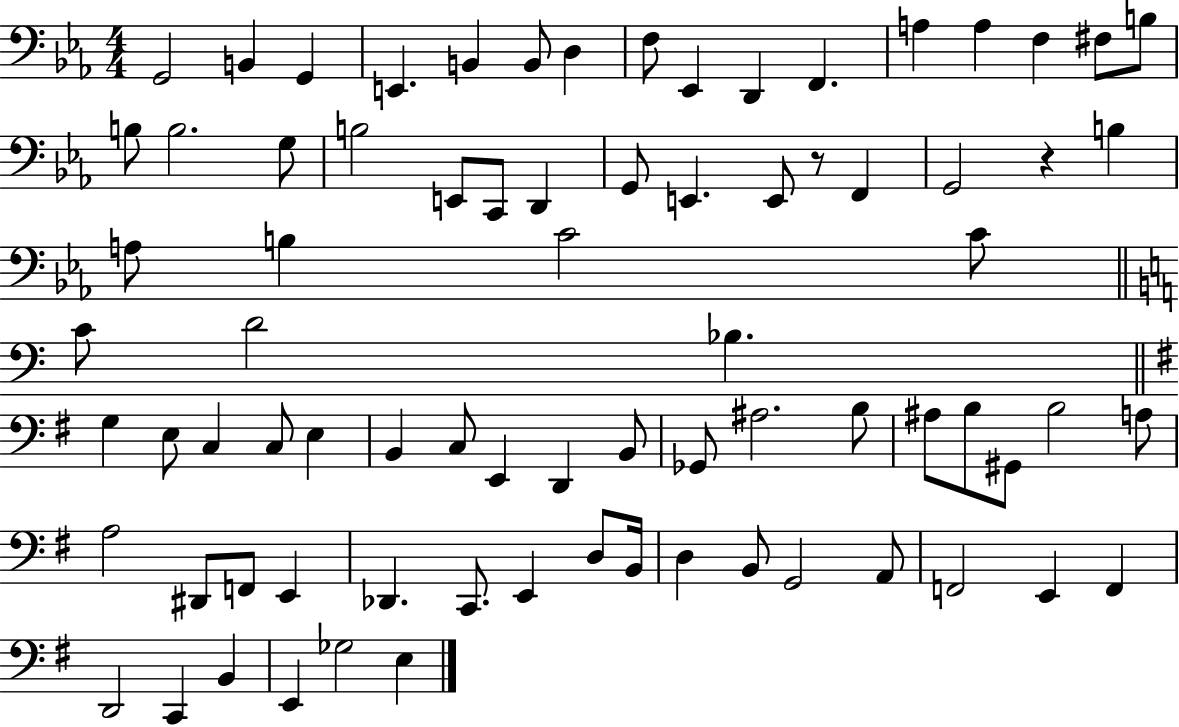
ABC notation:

X:1
T:
M:4/4
L:1/8
K:Eb clef=bass
G,,4 =B,,2 G,,2 | =E,,3 =B,,2 =B,, D,2 | F, E,,2 D,,2 F,,3 | =A,2 =A,2 F,2 ^F, =B, |
=B, =B,6 G, | =B,4 =E,, C,, D,,2 | G,, =E,,3 =E,, z F,,2 | G,,4 z2 =B,2 |
=A, =B,2 C4 C ||
K:C clef=bass
C D4 _B,3 ||
K:Em clef=bass
G,2 E, C,2 C, E,2 | B,,2 C, E,,2 D,,2 B,, | _G,, ^A,6 B, | ^A, B, ^G,, B,4 =A, |
A,4 ^D,, =F,, E,,2 | _D,,3 C,,3/2 E,,2 =D, B,,/2 | D,2 B,, G,,4 A,, | =F,,4 E,,2 =F,,2 |
D,,4 C,,2 B,,2 | E,,2 _G,4 E,2 |]